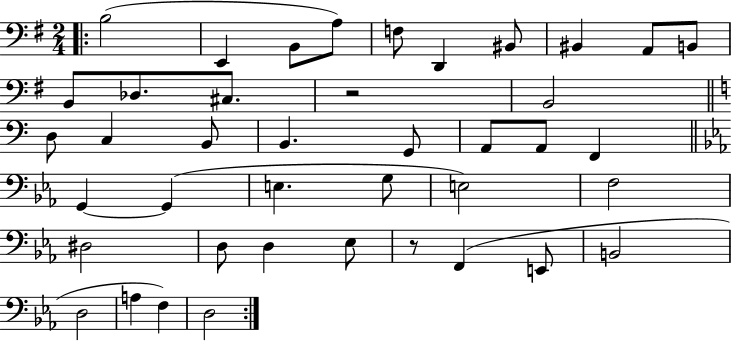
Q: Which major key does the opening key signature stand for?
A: G major